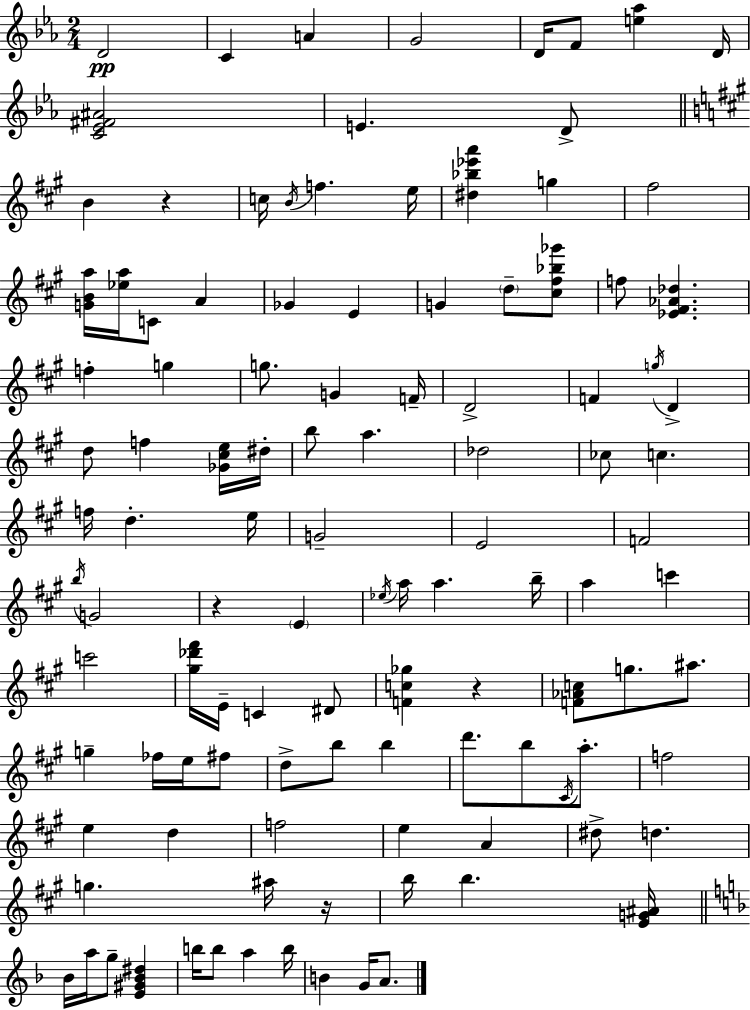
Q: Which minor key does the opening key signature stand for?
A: C minor